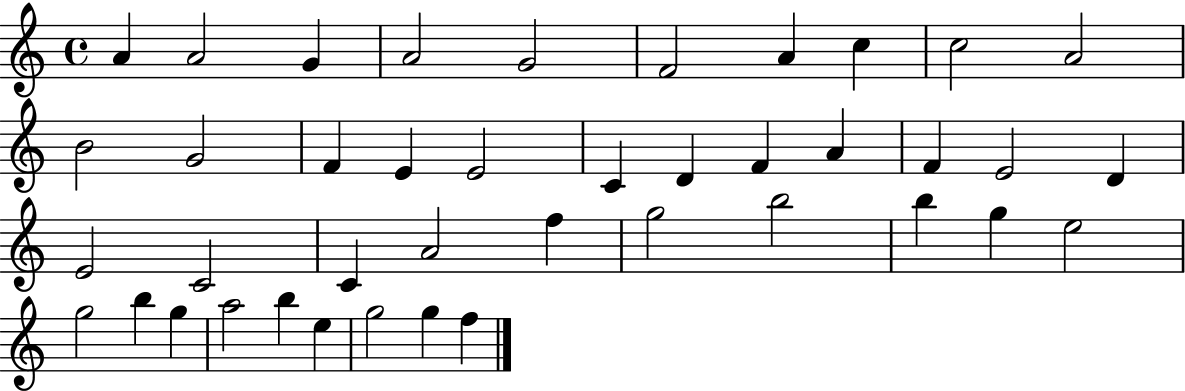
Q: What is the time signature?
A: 4/4